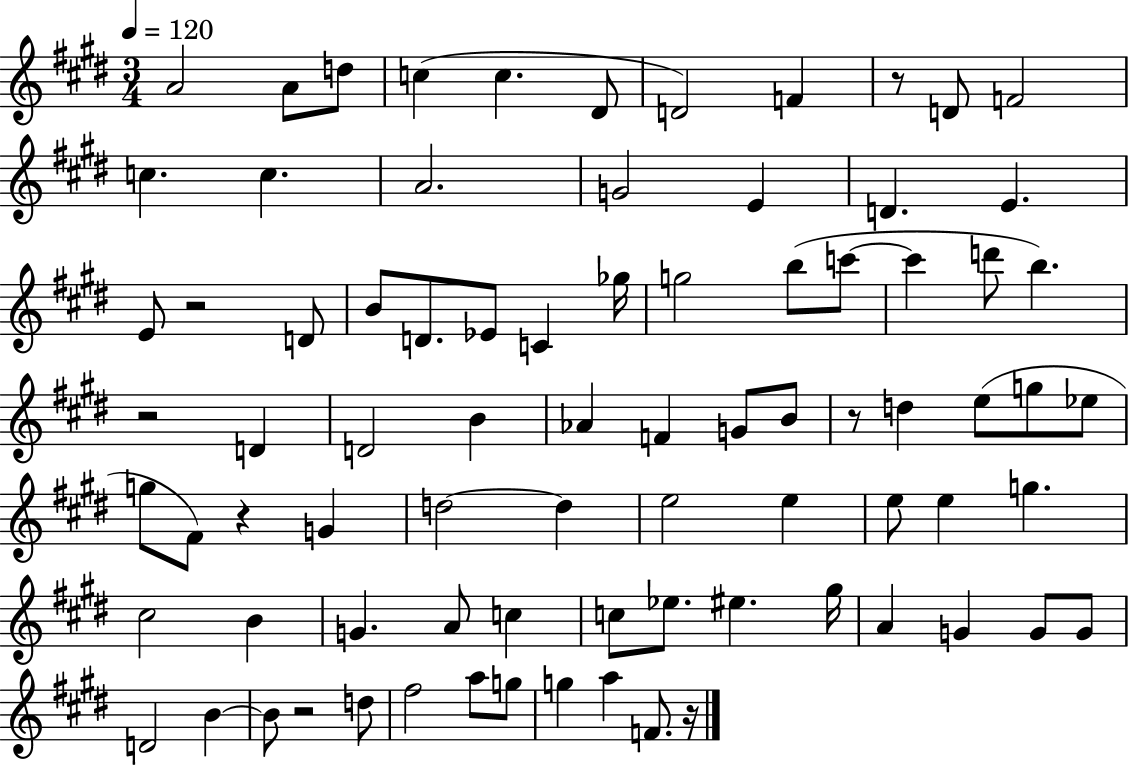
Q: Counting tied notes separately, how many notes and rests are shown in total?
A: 81